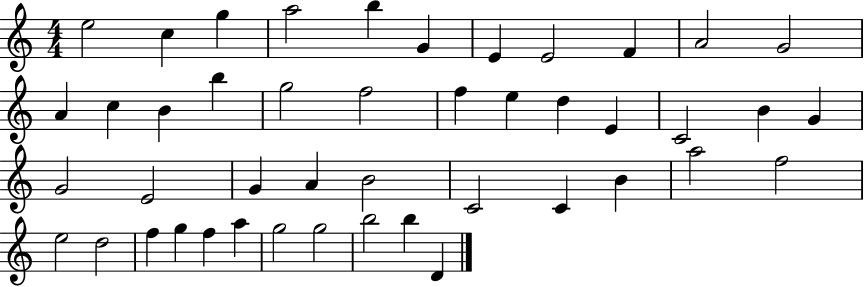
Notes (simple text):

E5/h C5/q G5/q A5/h B5/q G4/q E4/q E4/h F4/q A4/h G4/h A4/q C5/q B4/q B5/q G5/h F5/h F5/q E5/q D5/q E4/q C4/h B4/q G4/q G4/h E4/h G4/q A4/q B4/h C4/h C4/q B4/q A5/h F5/h E5/h D5/h F5/q G5/q F5/q A5/q G5/h G5/h B5/h B5/q D4/q